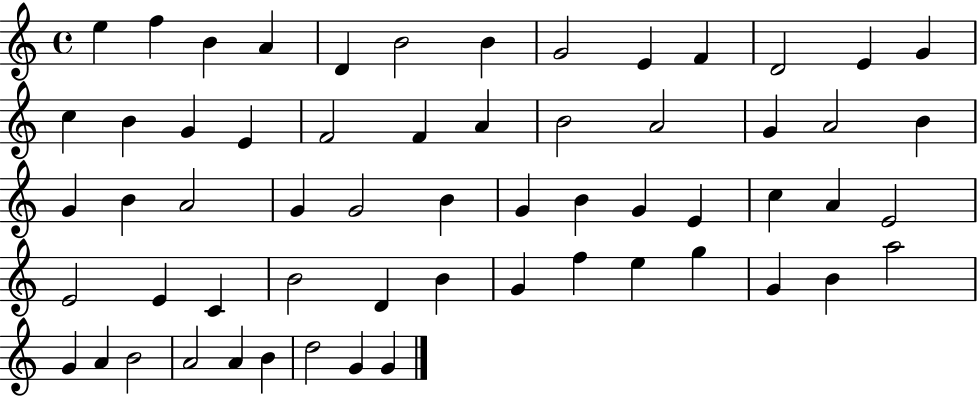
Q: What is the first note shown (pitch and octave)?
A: E5